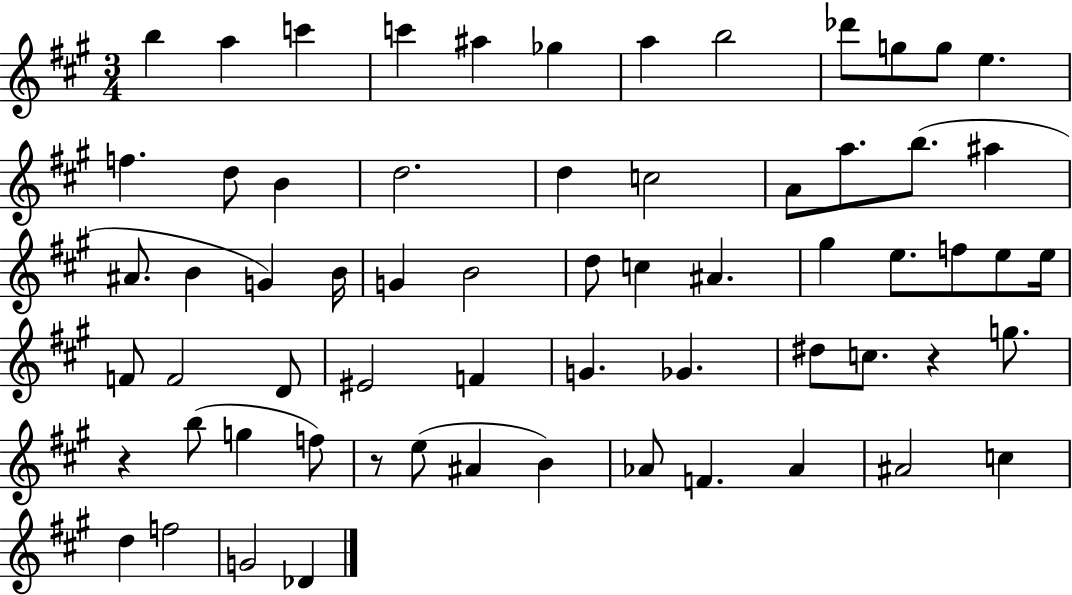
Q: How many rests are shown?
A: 3